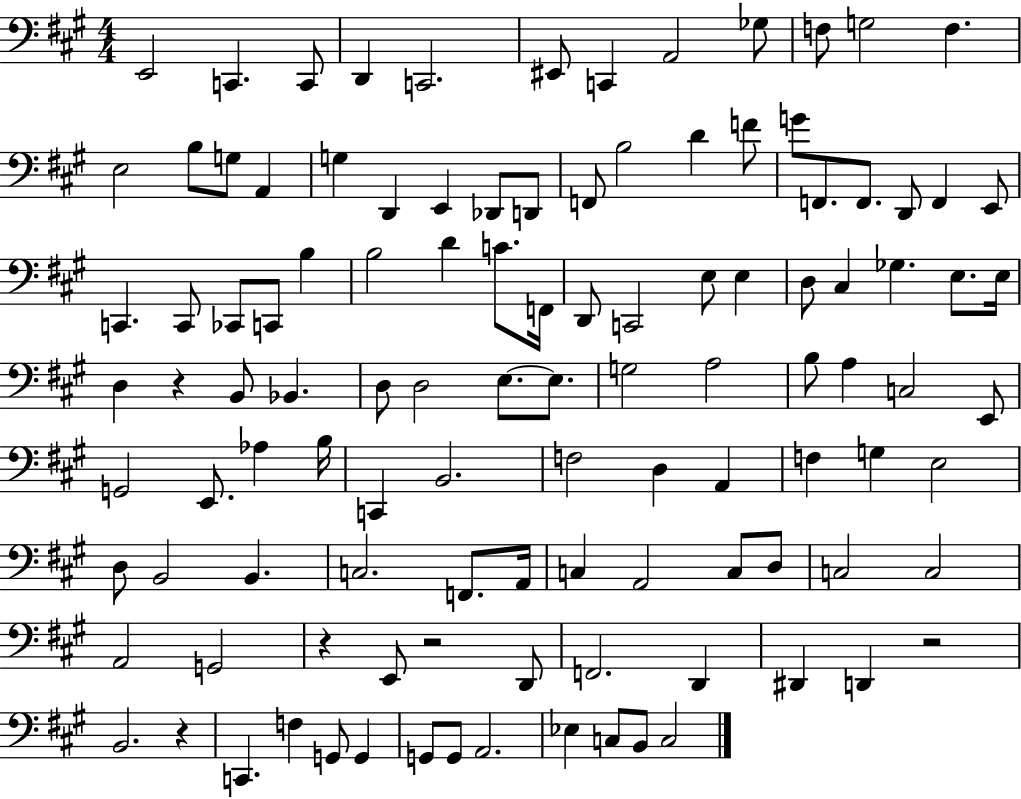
{
  \clef bass
  \numericTimeSignature
  \time 4/4
  \key a \major
  e,2 c,4. c,8 | d,4 c,2. | eis,8 c,4 a,2 ges8 | f8 g2 f4. | \break e2 b8 g8 a,4 | g4 d,4 e,4 des,8 d,8 | f,8 b2 d'4 f'8 | g'8 f,8. f,8. d,8 f,4 e,8 | \break c,4. c,8 ces,8 c,8 b4 | b2 d'4 c'8. f,16 | d,8 c,2 e8 e4 | d8 cis4 ges4. e8. e16 | \break d4 r4 b,8 bes,4. | d8 d2 e8.~ e8. | g2 a2 | b8 a4 c2 e,8 | \break g,2 e,8. aes4 b16 | c,4 b,2. | f2 d4 a,4 | f4 g4 e2 | \break d8 b,2 b,4. | c2. f,8. a,16 | c4 a,2 c8 d8 | c2 c2 | \break a,2 g,2 | r4 e,8 r2 d,8 | f,2. d,4 | dis,4 d,4 r2 | \break b,2. r4 | c,4. f4 g,8 g,4 | g,8 g,8 a,2. | ees4 c8 b,8 c2 | \break \bar "|."
}